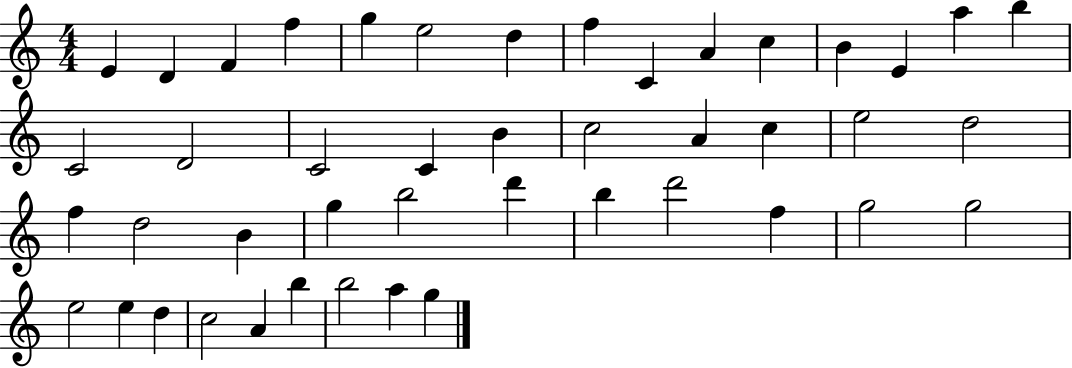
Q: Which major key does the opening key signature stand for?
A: C major